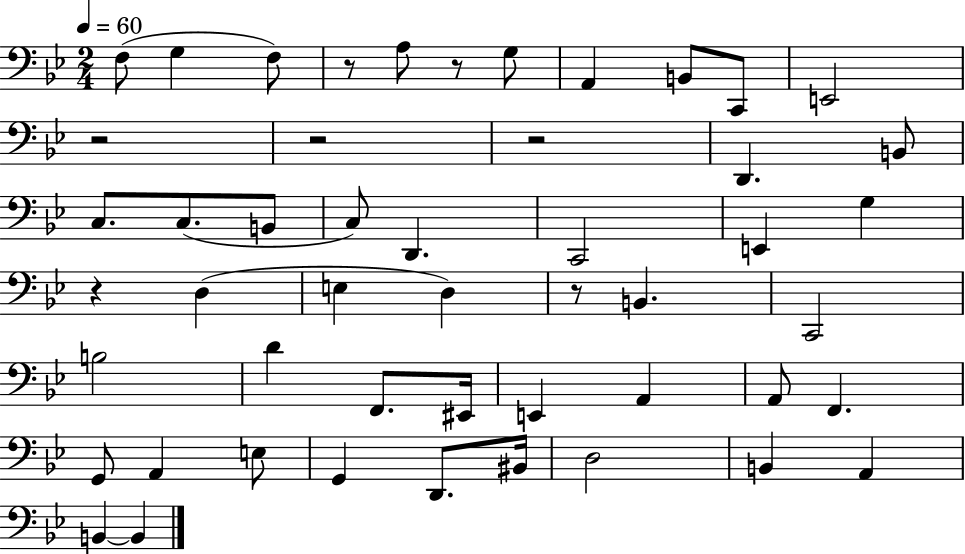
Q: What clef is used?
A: bass